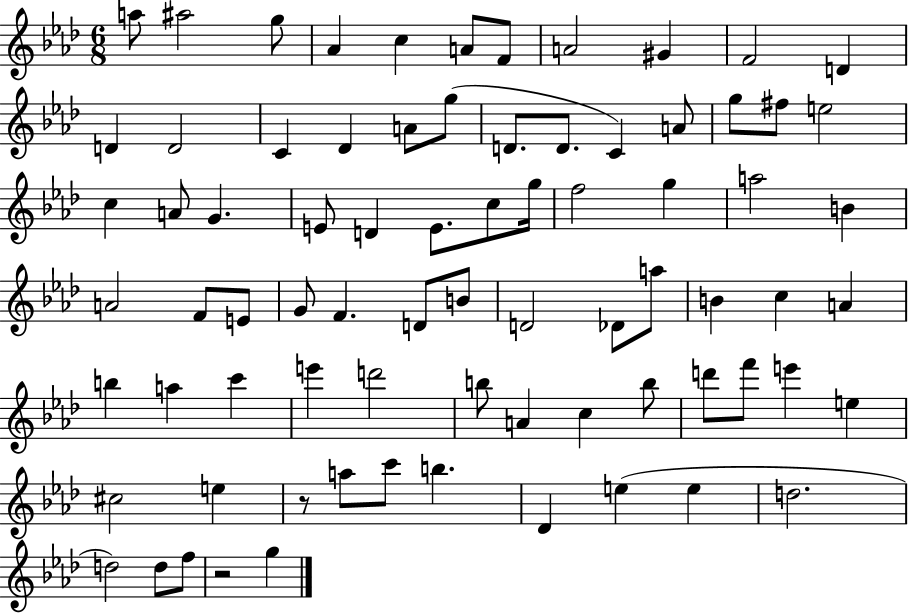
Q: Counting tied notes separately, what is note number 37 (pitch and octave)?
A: A4